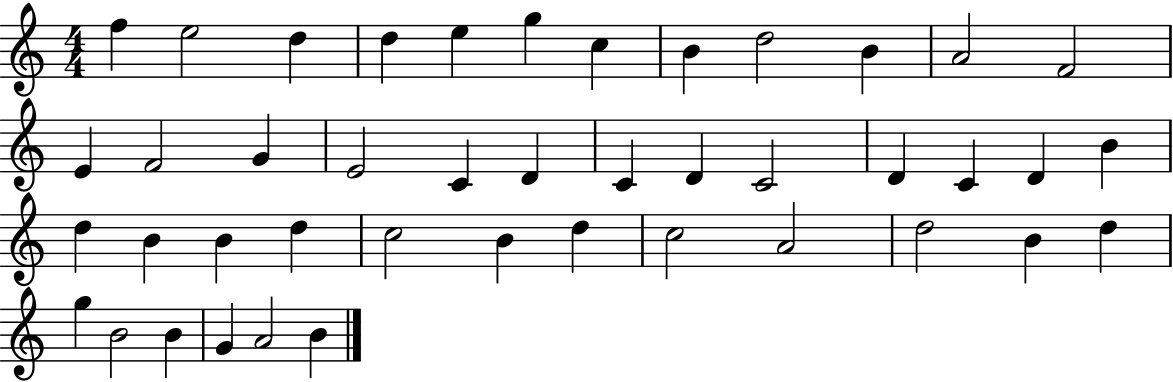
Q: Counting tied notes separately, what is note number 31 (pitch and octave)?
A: B4